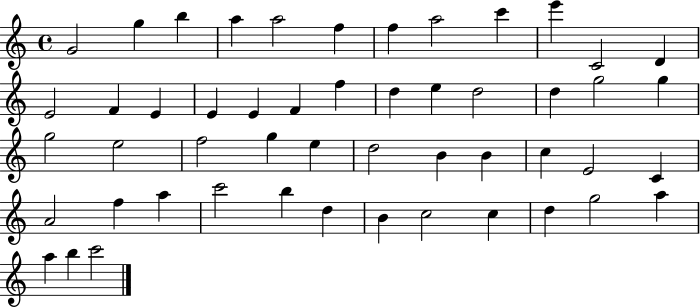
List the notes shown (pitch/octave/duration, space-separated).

G4/h G5/q B5/q A5/q A5/h F5/q F5/q A5/h C6/q E6/q C4/h D4/q E4/h F4/q E4/q E4/q E4/q F4/q F5/q D5/q E5/q D5/h D5/q G5/h G5/q G5/h E5/h F5/h G5/q E5/q D5/h B4/q B4/q C5/q E4/h C4/q A4/h F5/q A5/q C6/h B5/q D5/q B4/q C5/h C5/q D5/q G5/h A5/q A5/q B5/q C6/h